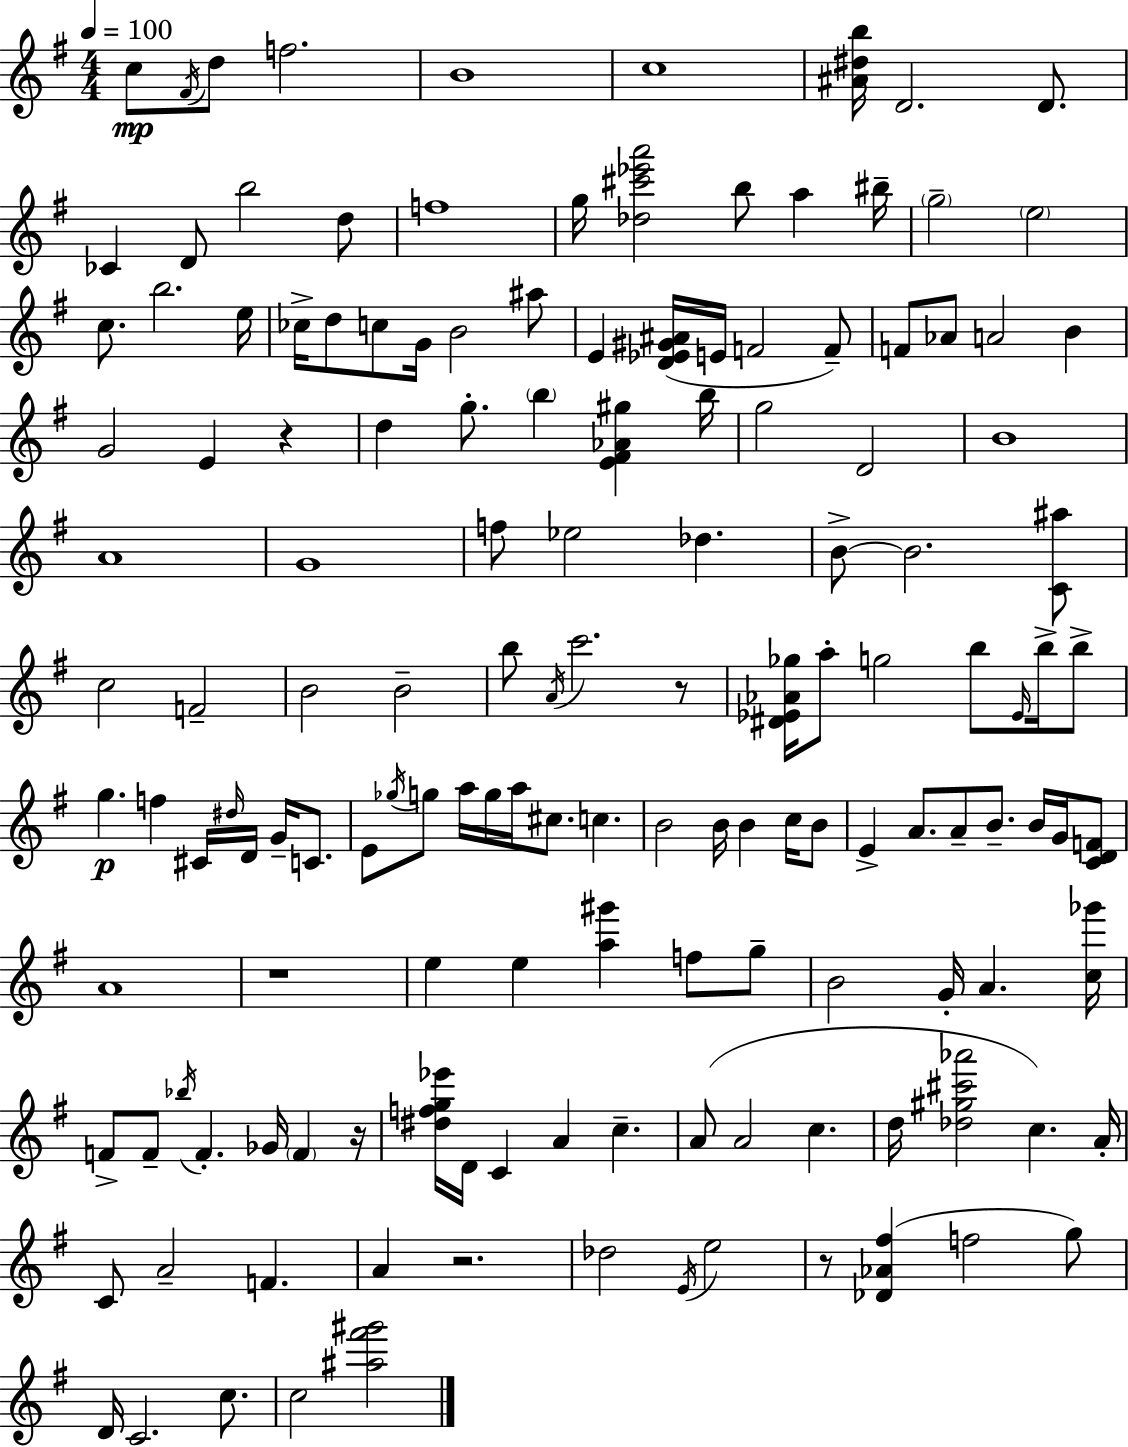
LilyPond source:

{
  \clef treble
  \numericTimeSignature
  \time 4/4
  \key g \major
  \tempo 4 = 100
  c''8\mp \acciaccatura { fis'16 } d''8 f''2. | b'1 | c''1 | <ais' dis'' b''>16 d'2. d'8. | \break ces'4 d'8 b''2 d''8 | f''1 | g''16 <des'' cis''' ees''' a'''>2 b''8 a''4 bis''16-- | \parenthesize g''2-- \parenthesize e''2 | \break c''8. b''2. e''16 | ces''16-> d''8 c''8 g'16 b'2 ais''8 | e'4 <d' ees' gis' ais'>16( e'16 f'2 f'8--) | f'8 aes'8 a'2 b'4 | \break g'2 e'4 r4 | d''4 g''8.-. \parenthesize b''4 <e' fis' aes' gis''>4 b''16 | g''2 d'2 | b'1 | \break a'1 | g'1 | f''8 ees''2 des''4. | b'8->~ b'2. <c' ais''>8 | \break c''2 f'2-- | b'2 b'2-- | b''8 \acciaccatura { a'16 } c'''2. r8 | <dis' ees' aes' ges''>16 a''8-. g''2 b''8 \grace { ees'16 } b''16-> b''8-> | \break g''4.\p f''4 cis'16 \grace { dis''16 } d'16 g'16-- c'8. | e'8 \acciaccatura { ges''16 } g''8 a''16 g''16 a''16 cis''8. c''4. | b'2 b'16 b'4 c''16 b'8 | e'4-> a'8. a'8-- b'8.-- b'16 g'16 <c' d' f'>8 | \break a'1 | r1 | e''4 e''4 <a'' gis'''>4 f''8 g''8-- | b'2 g'16-. a'4. <c'' ges'''>16 | \break f'8-> f'8-- \acciaccatura { bes''16 } f'4.-. ges'16 \parenthesize f'4 r16 | <dis'' f'' g'' ees'''>16 d'16 c'4 a'4 c''4.-- | a'8( a'2 c''4. | d''16 <des'' gis'' cis''' aes'''>2 c''4.) a'16-. | \break c'8 a'2-- f'4. | a'4 r2. | des''2 \acciaccatura { e'16 } e''2 | r8 <des' aes' fis''>4( f''2 g''8) | \break d'16 c'2. c''8. | c''2 <ais'' fis''' gis'''>2 | \bar "|."
}